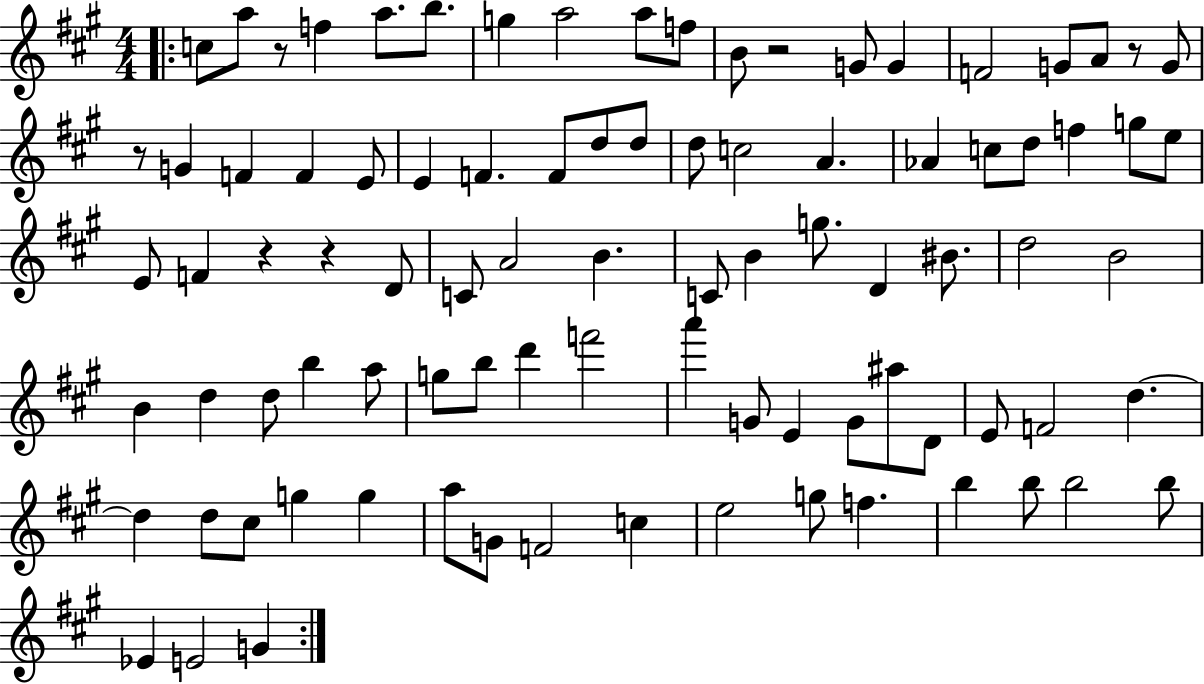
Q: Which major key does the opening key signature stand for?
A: A major